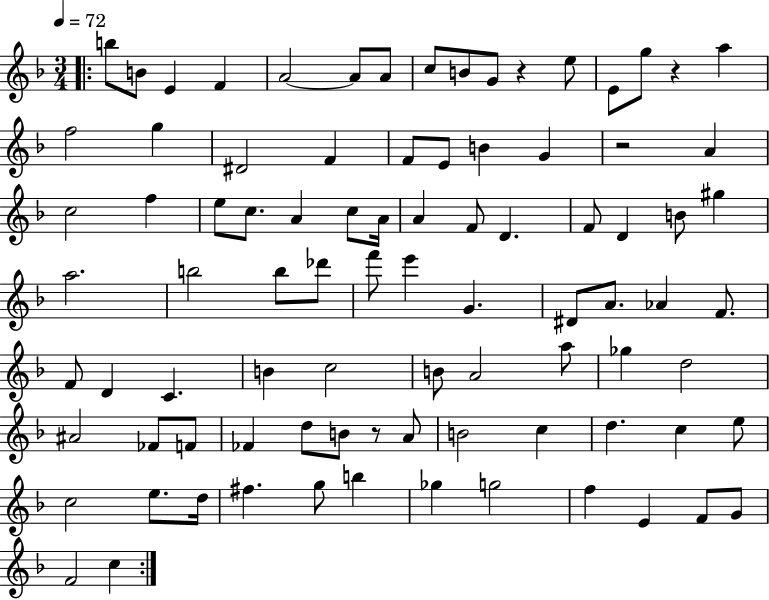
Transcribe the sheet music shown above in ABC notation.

X:1
T:
M:3/4
L:1/8
Q:1/4=72
K:F
|: =b =B E2 F2 | A4- A A | c =B G z2 e | E g z2 a2 |
f4 g2 | ^D4 F2 | F E =B2 G2 | z4 A2 |
c4 f2 | e c3/2 A2 c A/2 | A2 F D3 | F D2 =B ^g2 |
a6 | =b4 =b _d' | f' e'2 G3 | ^D A3/2 _A2 F3/2 |
F D2 C3 | =B2 c4 | =B A4 a | _g2 d4 |
^A4 _F =F | _F2 d =B z A | =B4 c2 | d3 c2 e |
c4 e3/2 d/2 | ^f3 g =b2 | _g2 =g4 | f2 E2 F G |
F4 c2 :|